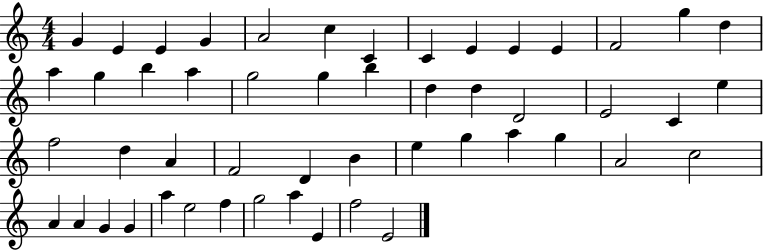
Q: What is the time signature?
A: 4/4